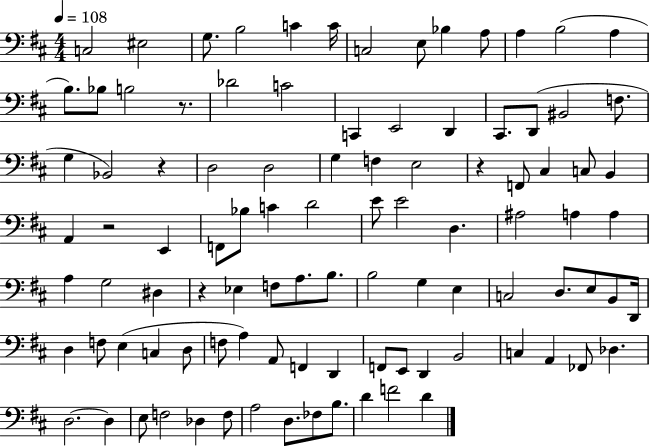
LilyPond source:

{
  \clef bass
  \numericTimeSignature
  \time 4/4
  \key d \major
  \tempo 4 = 108
  c2 eis2 | g8. b2 c'4 c'16 | c2 e8 bes4 a8 | a4 b2( a4 | \break b8.) bes8 b2 r8. | des'2 c'2 | c,4 e,2 d,4 | cis,8. d,8( bis,2 f8. | \break g4 bes,2) r4 | d2 d2 | g4 f4 e2 | r4 f,8 cis4 c8 b,4 | \break a,4 r2 e,4 | f,8 bes8 c'4 d'2 | e'8 e'2 d4. | ais2 a4 a4 | \break a4 g2 dis4 | r4 ees4 f8 a8. b8. | b2 g4 e4 | c2 d8. e8 b,8 d,16 | \break d4 f8 e4( c4 d8 | f8 a4) a,8 f,4 d,4 | f,8 e,8 d,4 b,2 | c4 a,4 fes,8 des4. | \break d2.~ d4 | e8 f2 des4 f8 | a2 d8. fes8 b8. | d'4 f'2 d'4 | \break \bar "|."
}